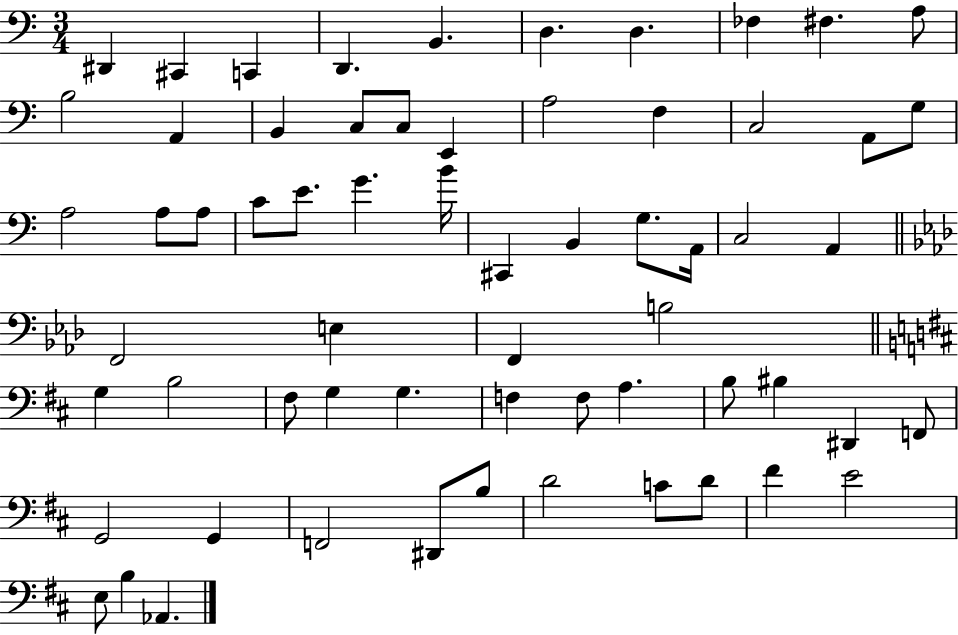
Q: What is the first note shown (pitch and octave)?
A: D#2